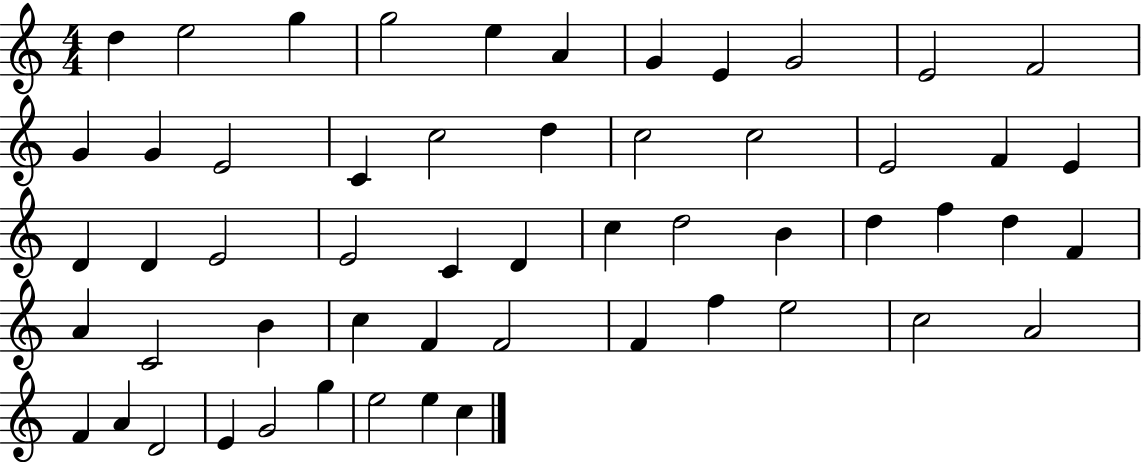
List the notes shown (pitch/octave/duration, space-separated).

D5/q E5/h G5/q G5/h E5/q A4/q G4/q E4/q G4/h E4/h F4/h G4/q G4/q E4/h C4/q C5/h D5/q C5/h C5/h E4/h F4/q E4/q D4/q D4/q E4/h E4/h C4/q D4/q C5/q D5/h B4/q D5/q F5/q D5/q F4/q A4/q C4/h B4/q C5/q F4/q F4/h F4/q F5/q E5/h C5/h A4/h F4/q A4/q D4/h E4/q G4/h G5/q E5/h E5/q C5/q